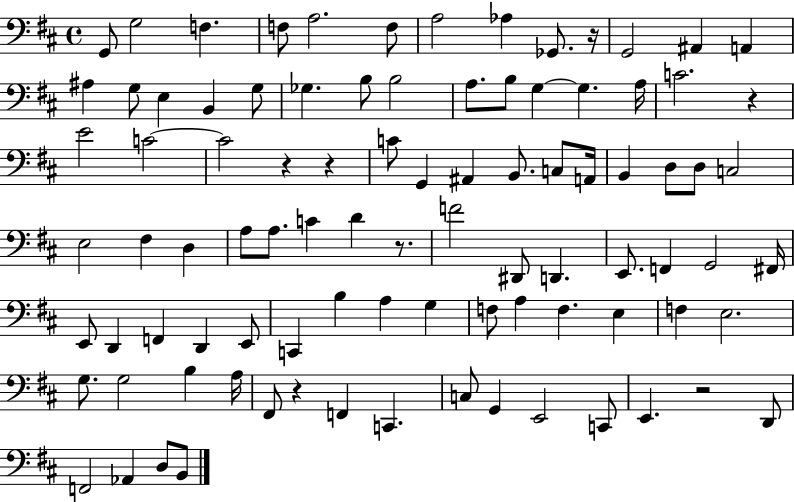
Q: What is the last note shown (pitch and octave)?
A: B2